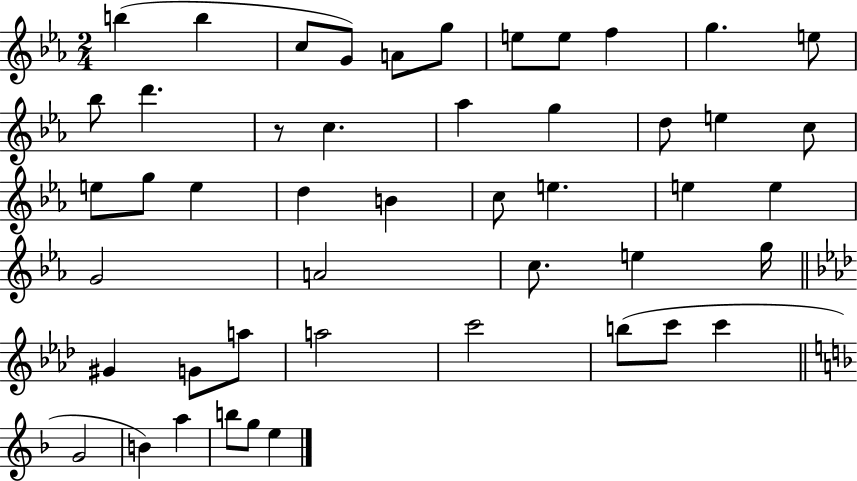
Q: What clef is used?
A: treble